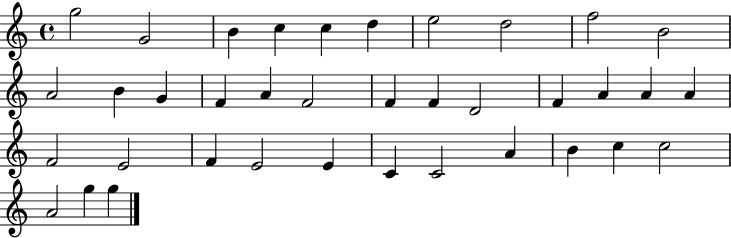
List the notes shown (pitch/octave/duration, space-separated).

G5/h G4/h B4/q C5/q C5/q D5/q E5/h D5/h F5/h B4/h A4/h B4/q G4/q F4/q A4/q F4/h F4/q F4/q D4/h F4/q A4/q A4/q A4/q F4/h E4/h F4/q E4/h E4/q C4/q C4/h A4/q B4/q C5/q C5/h A4/h G5/q G5/q